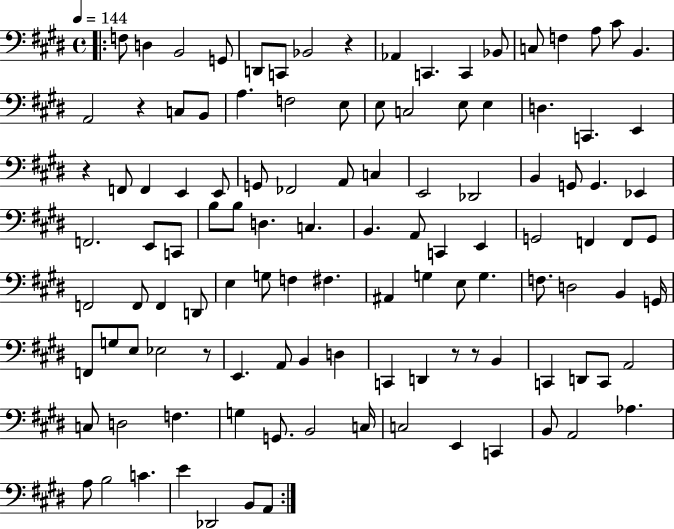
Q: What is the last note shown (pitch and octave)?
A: A2